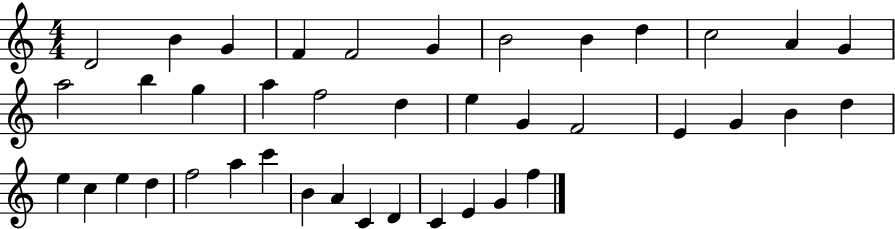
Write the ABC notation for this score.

X:1
T:
M:4/4
L:1/8
K:C
D4 B2 G2 | F2 F4 G2 | B4 B2 d2 | c4 A2 G2 |
a4 b2 g2 | a2 f4 d2 | e2 G2 F4 | E2 G2 B2 d2 |
e2 c2 e2 d2 | f4 a2 c'2 | B2 A2 C2 D2 | C2 E2 G2 f2 |]